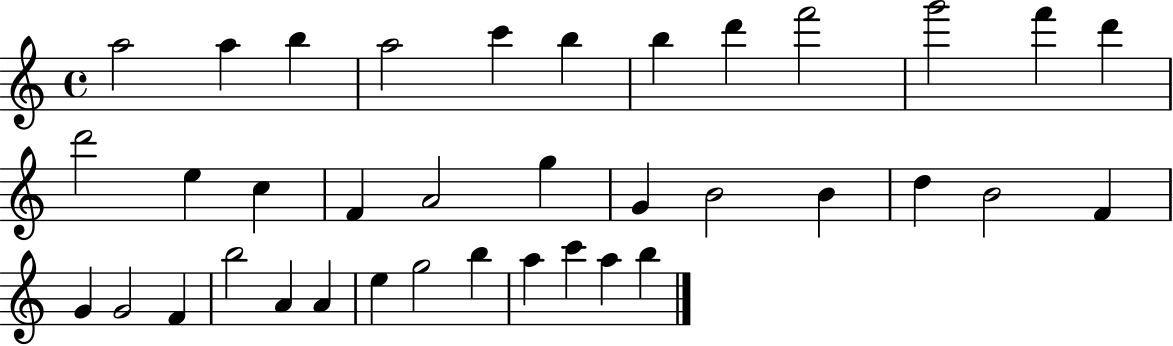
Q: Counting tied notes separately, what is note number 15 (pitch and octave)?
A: C5